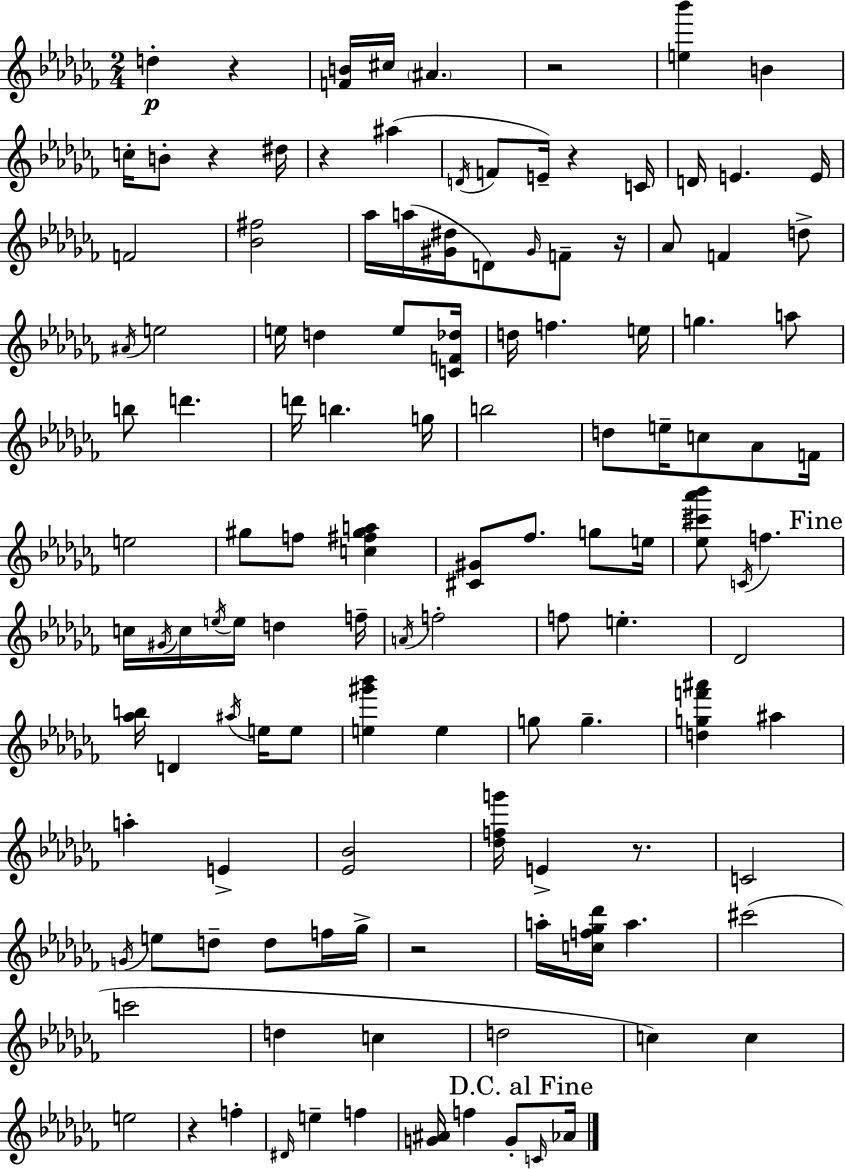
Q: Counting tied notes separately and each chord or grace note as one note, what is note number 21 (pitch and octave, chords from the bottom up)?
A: A5